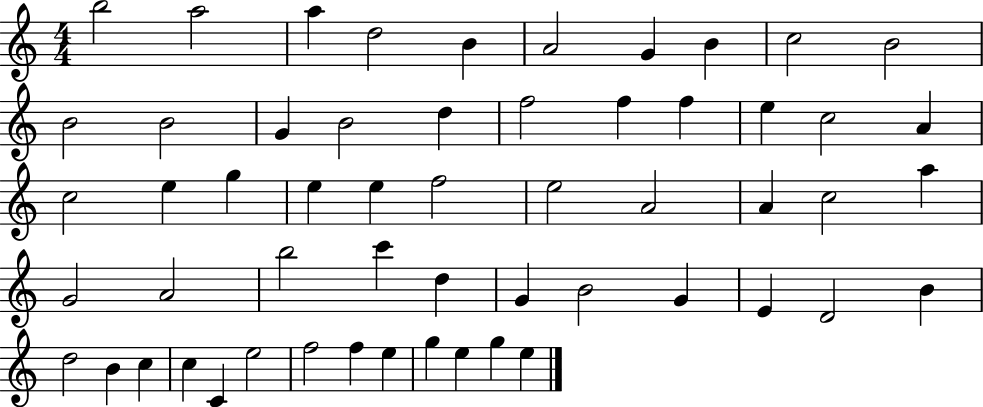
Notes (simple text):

B5/h A5/h A5/q D5/h B4/q A4/h G4/q B4/q C5/h B4/h B4/h B4/h G4/q B4/h D5/q F5/h F5/q F5/q E5/q C5/h A4/q C5/h E5/q G5/q E5/q E5/q F5/h E5/h A4/h A4/q C5/h A5/q G4/h A4/h B5/h C6/q D5/q G4/q B4/h G4/q E4/q D4/h B4/q D5/h B4/q C5/q C5/q C4/q E5/h F5/h F5/q E5/q G5/q E5/q G5/q E5/q